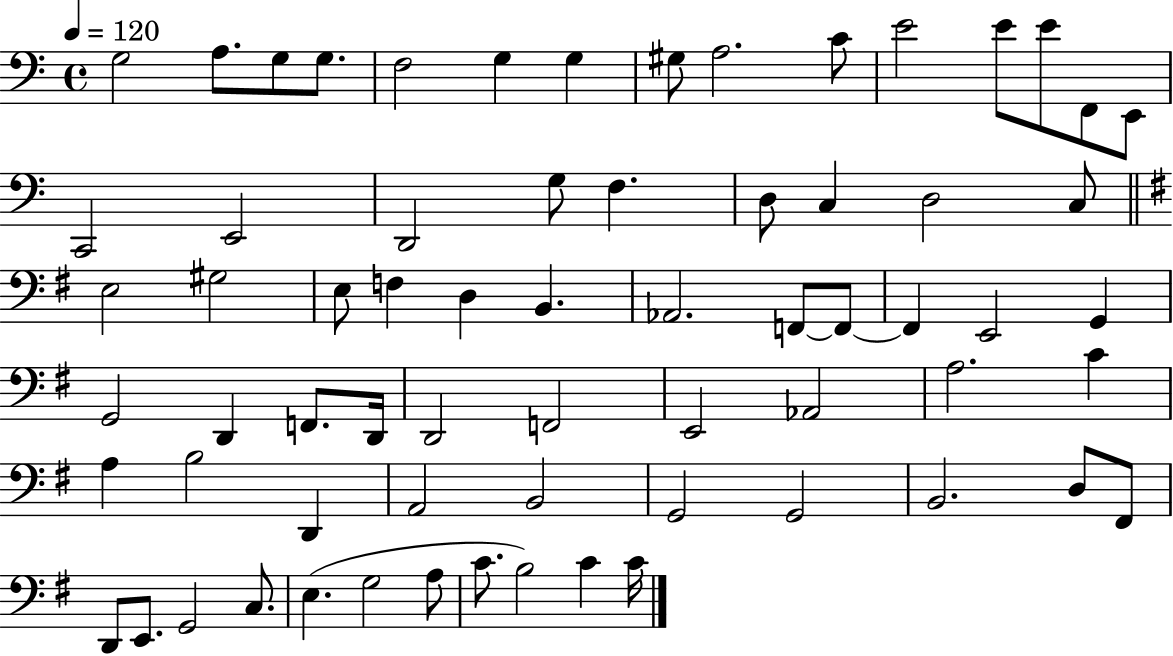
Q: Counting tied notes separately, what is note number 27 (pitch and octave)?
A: E3